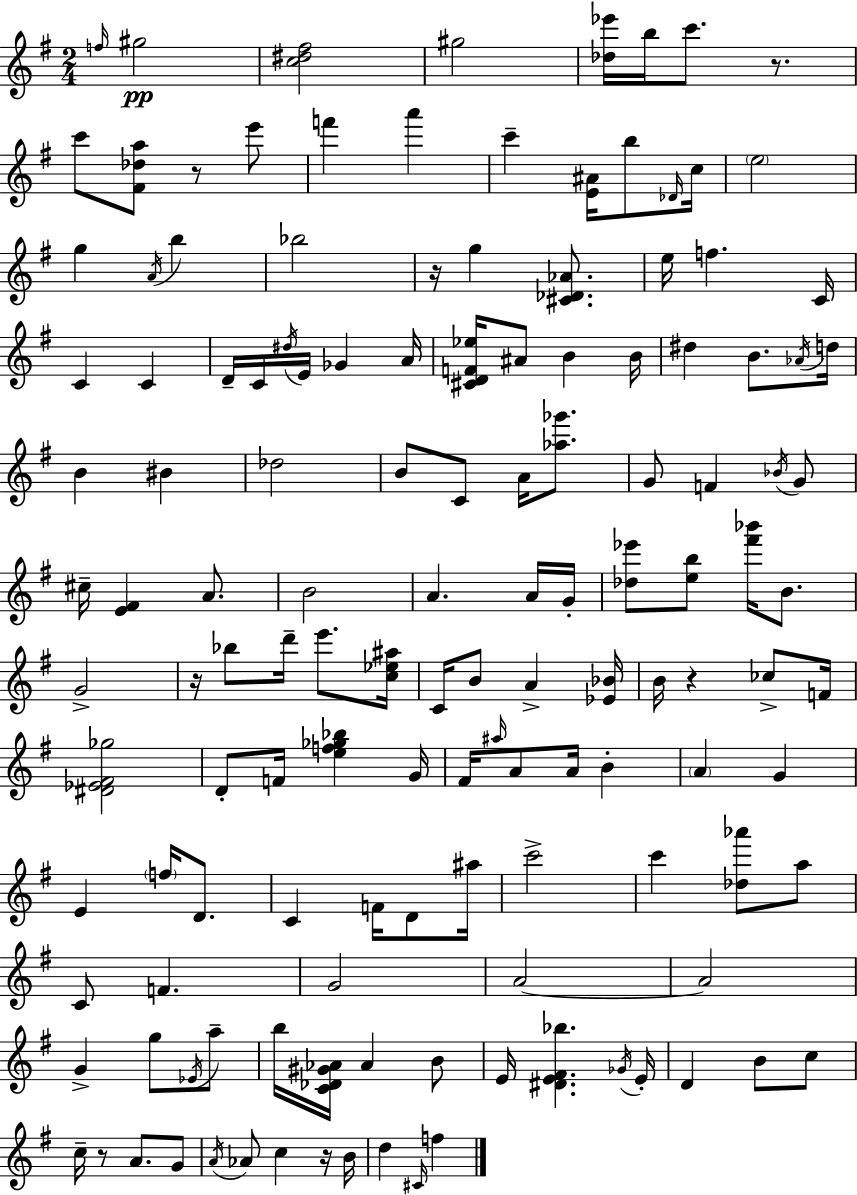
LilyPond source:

{
  \clef treble
  \numericTimeSignature
  \time 2/4
  \key g \major
  \grace { f''16 }\pp gis''2 | <c'' dis'' fis''>2 | gis''2 | <des'' ees'''>16 b''16 c'''8. r8. | \break c'''8 <fis' des'' a''>8 r8 e'''8 | f'''4 a'''4 | c'''4-- <e' ais'>16 b''8 \grace { des'16 } c''16 | \parenthesize e''2 | \break g''4 \acciaccatura { a'16 } b''4 | bes''2 | r16 g''4 <cis' des' aes'>8. | e''16 f''4. c'16 | \break c'4 c'4 | d'16-- c'16 \acciaccatura { dis''16 } e'16 ges'4 a'16 | <cis' d' f' ees''>16 ais'8 b'4 b'16 | dis''4 b'8. \acciaccatura { aes'16 } d''16 | \break b'4 bis'4 | des''2 | b'8 c'8 a'16 <aes'' ges'''>8. | g'8 f'4 \acciaccatura { bes'16 } g'8 | \break cis''16-- <e' fis'>4 a'8. | b'2 | a'4. a'16 g'16-. | <des'' ees'''>8 <e'' b''>8 <fis''' bes'''>16 b'8. | \break g'2-> | r16 bes''8 d'''16-- e'''8. <c'' ees'' ais''>16 | c'16 b'8 a'4-> <ees' bes'>16 | b'16 r4 ces''8-> f'16 | \break <dis' ees' fis' ges''>2 | d'8-. f'16 <e'' f'' ges'' bes''>4 g'16 | fis'16 \grace { ais''16 } a'8 a'16 b'4-. | \parenthesize a'4 g'4 | \break e'4 \parenthesize f''16 d'8. | c'4 f'16 d'8 ais''16 | c'''2-> | c'''4 <des'' aes'''>8 a''8 | \break c'8 f'4. | g'2 | a'2~ | a'2 | \break g'4-> g''8 \acciaccatura { ees'16 } a''8-- | b''16 <c' des' gis' aes'>16 aes'4 b'8 | e'16 <dis' e' fis' bes''>4. \acciaccatura { ges'16 } e'16-. | d'4 b'8 c''8 | \break c''16-- r8 a'8. g'8 | \acciaccatura { a'16 } aes'8 c''4 r16 b'16 | d''4 \grace { cis'16 } f''4 | \bar "|."
}